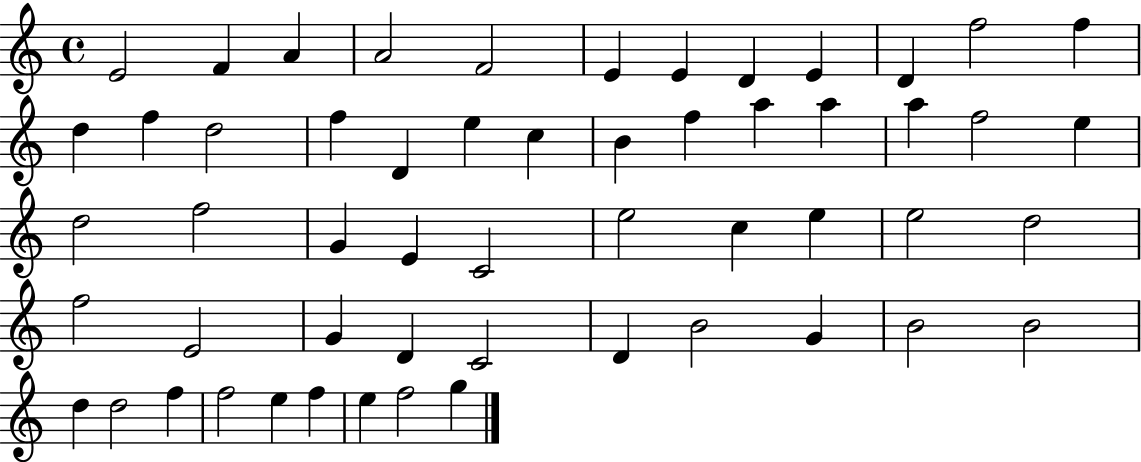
E4/h F4/q A4/q A4/h F4/h E4/q E4/q D4/q E4/q D4/q F5/h F5/q D5/q F5/q D5/h F5/q D4/q E5/q C5/q B4/q F5/q A5/q A5/q A5/q F5/h E5/q D5/h F5/h G4/q E4/q C4/h E5/h C5/q E5/q E5/h D5/h F5/h E4/h G4/q D4/q C4/h D4/q B4/h G4/q B4/h B4/h D5/q D5/h F5/q F5/h E5/q F5/q E5/q F5/h G5/q